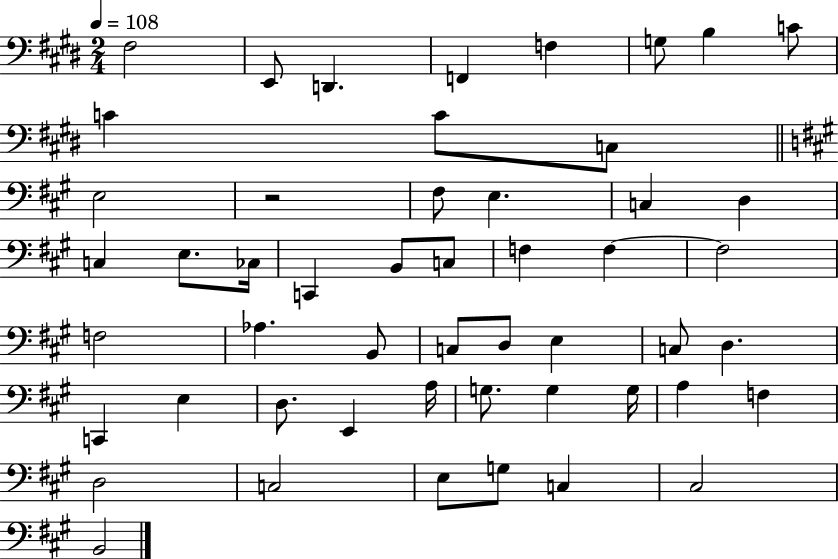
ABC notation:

X:1
T:
M:2/4
L:1/8
Q:1/4=108
K:E clef=bass
F,4 | E,, =D,,3 | =F,,2 =F,2 | =G, B,2 =C |
=C2 =C =C, ||
K:A clef=bass
E,4 | z4 | F, E,3 | =C,2 D,2 |
=C,2 E,3/2 _C,/2 | =C,,2 B,, =C, | =F,2 =F,2- | =F,4 |
=F,4 | _A,3 B,, | =C, D, E,2 | =C, D,3 |
=C,,2 E,2 | D,3/2 E,,2 A,/2 | =G,3/2 =G,2 =G,/2 | A,2 =F,2 |
D,4 | =C,4 | E, =G, =C,2 | C,4 |
B,,4 |]